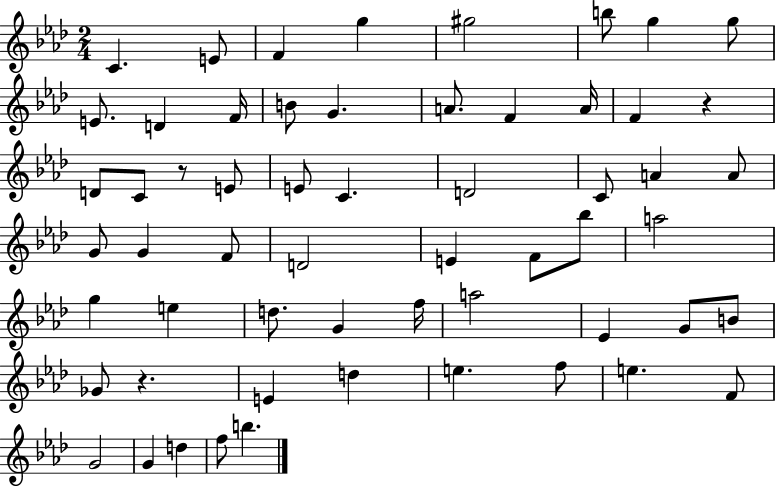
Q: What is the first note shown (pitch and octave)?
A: C4